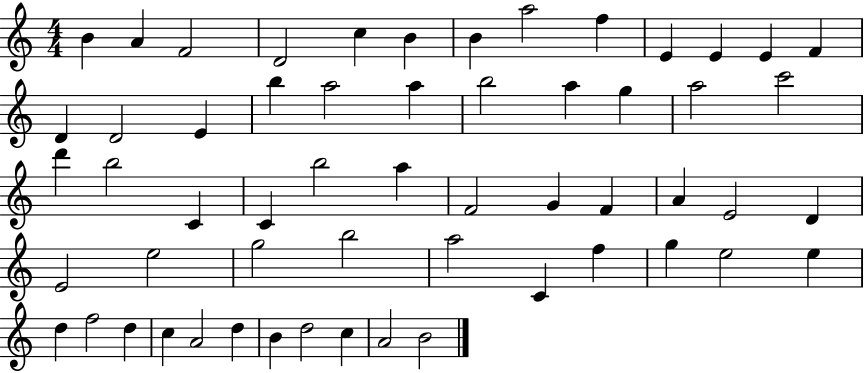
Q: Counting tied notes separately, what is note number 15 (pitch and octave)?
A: D4